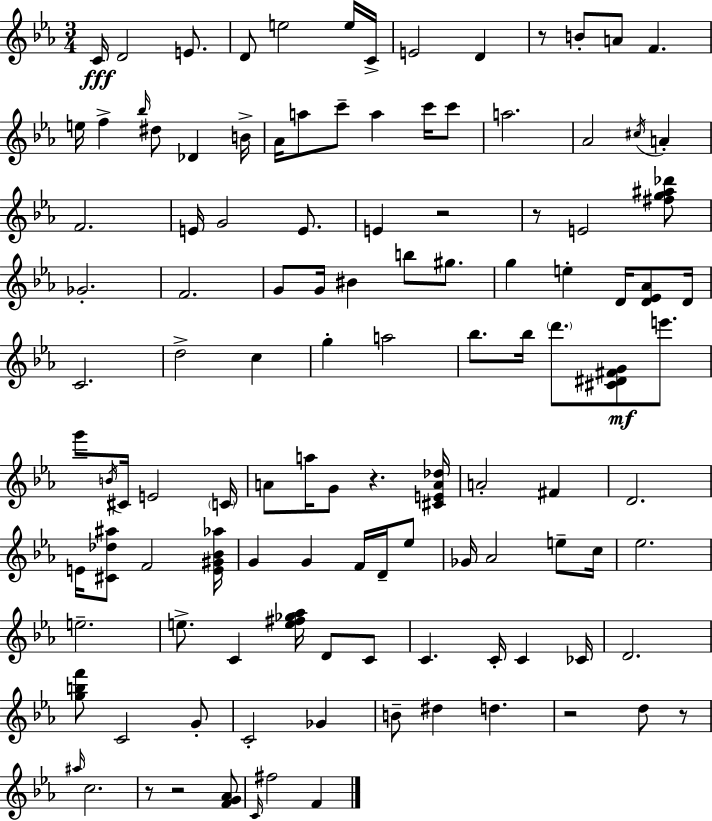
C4/s D4/h E4/e. D4/e E5/h E5/s C4/s E4/h D4/q R/e B4/e A4/e F4/q. E5/s F5/q {Bb5/s} D#5/e Db4/q B4/s Ab4/s A5/e C6/e A5/q C6/s C6/e A5/h. Ab4/h {C#5/s} A4/q F4/h. E4/s G4/h E4/e. E4/q R/h R/e E4/h [F#5,G5,A#5,Db6]/e Gb4/h. F4/h. G4/e G4/s B#4/q B5/e G#5/e. G5/q E5/q D4/s [D4,Eb4,Ab4]/e D4/s C4/h. D5/h C5/q G5/q A5/h Bb5/e. Bb5/s D6/e. [C#4,D#4,F#4,G4]/e E6/e. G6/e {B4/s} C#4/s E4/h C4/s A4/e A5/s G4/e R/q. [C#4,E4,A4,Db5]/s A4/h F#4/q D4/h. E4/s [C#4,Db5,A#5]/e F4/h [E4,G#4,Bb4,Ab5]/s G4/q G4/q F4/s D4/s Eb5/e Gb4/s Ab4/h E5/e C5/s Eb5/h. E5/h. E5/e. C4/q [E5,F#5,Gb5,Ab5]/s D4/e C4/e C4/q. C4/s C4/q Cb4/s D4/h. [G5,B5,F6]/e C4/h G4/e C4/h Gb4/q B4/e D#5/q D5/q. R/h D5/e R/e {A#5/s} C5/h. R/e R/h [F4,G4,Ab4]/e {C4/s} F#5/h F4/q